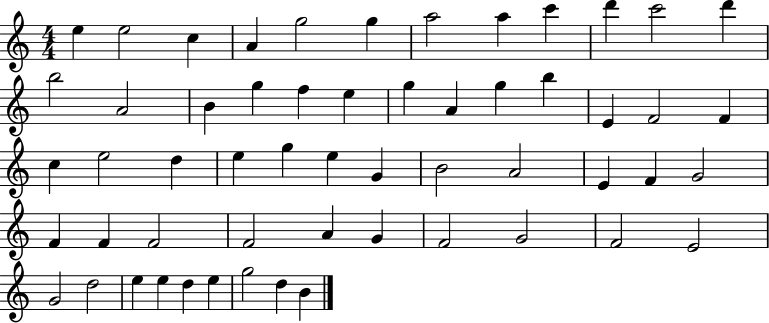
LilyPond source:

{
  \clef treble
  \numericTimeSignature
  \time 4/4
  \key c \major
  e''4 e''2 c''4 | a'4 g''2 g''4 | a''2 a''4 c'''4 | d'''4 c'''2 d'''4 | \break b''2 a'2 | b'4 g''4 f''4 e''4 | g''4 a'4 g''4 b''4 | e'4 f'2 f'4 | \break c''4 e''2 d''4 | e''4 g''4 e''4 g'4 | b'2 a'2 | e'4 f'4 g'2 | \break f'4 f'4 f'2 | f'2 a'4 g'4 | f'2 g'2 | f'2 e'2 | \break g'2 d''2 | e''4 e''4 d''4 e''4 | g''2 d''4 b'4 | \bar "|."
}